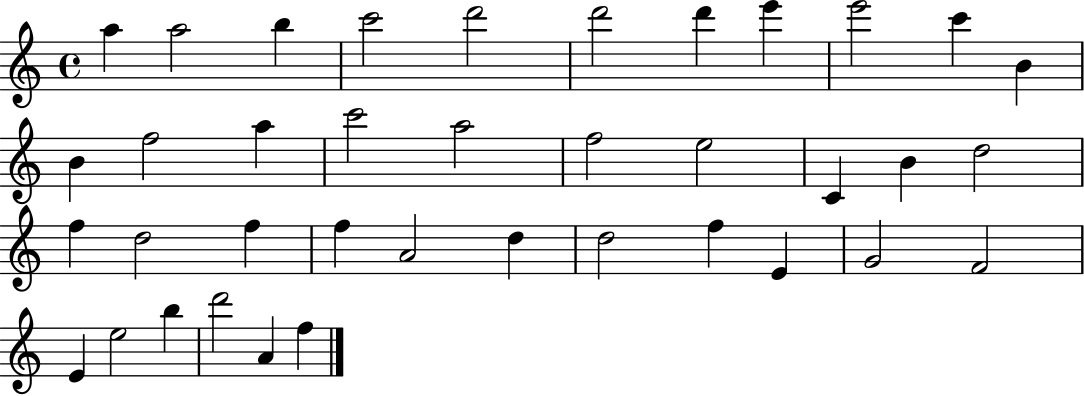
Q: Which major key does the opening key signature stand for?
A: C major